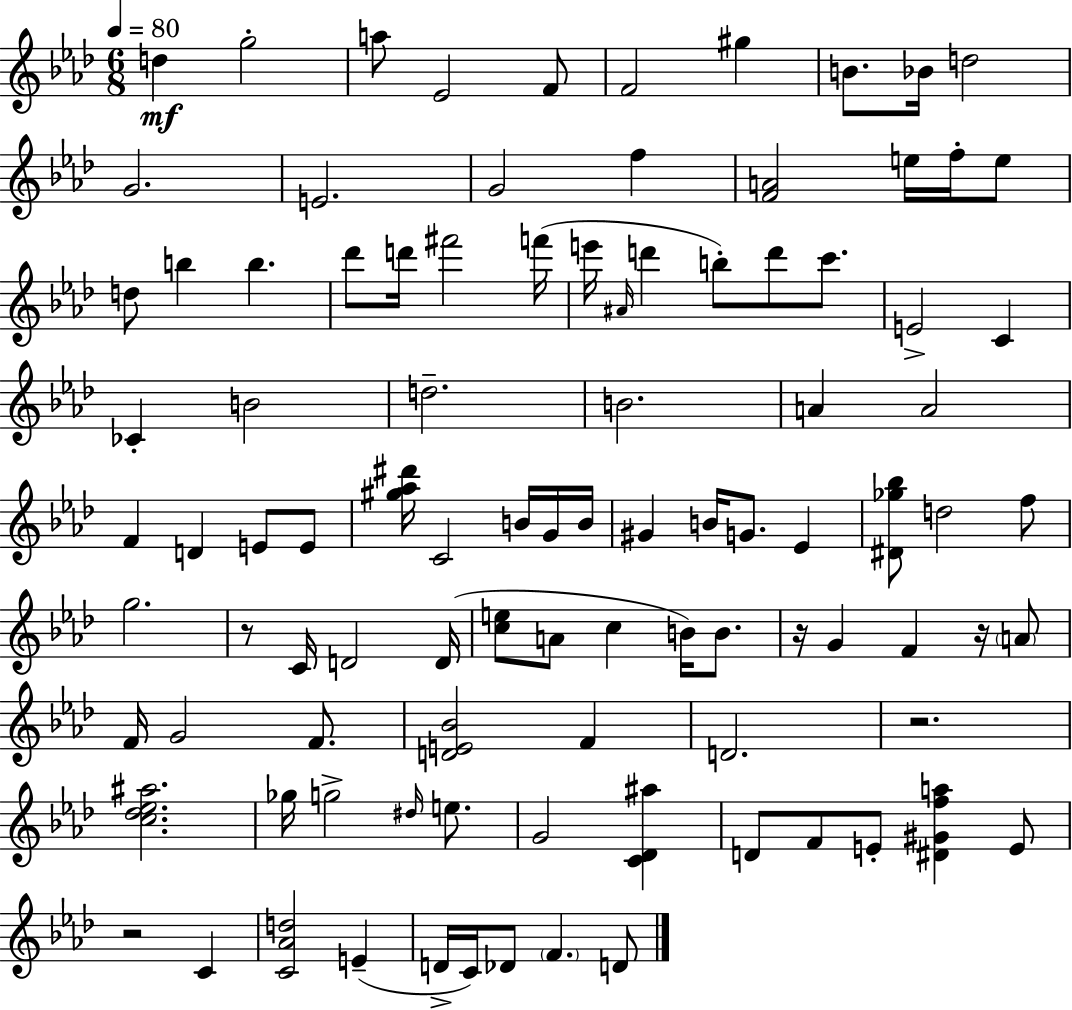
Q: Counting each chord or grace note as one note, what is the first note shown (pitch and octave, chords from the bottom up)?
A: D5